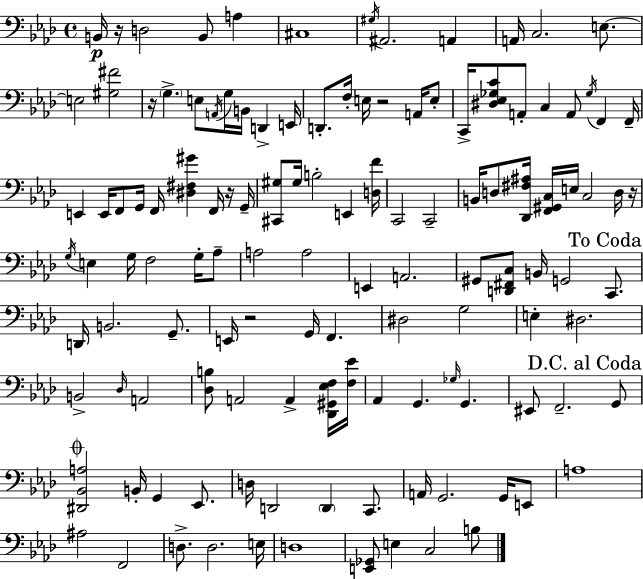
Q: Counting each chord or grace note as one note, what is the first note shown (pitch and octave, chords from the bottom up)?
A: B2